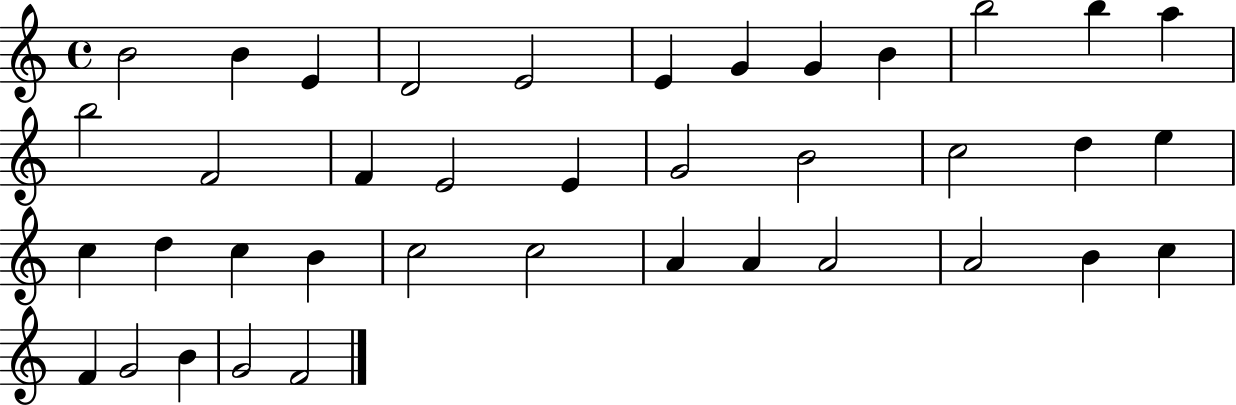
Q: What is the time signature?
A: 4/4